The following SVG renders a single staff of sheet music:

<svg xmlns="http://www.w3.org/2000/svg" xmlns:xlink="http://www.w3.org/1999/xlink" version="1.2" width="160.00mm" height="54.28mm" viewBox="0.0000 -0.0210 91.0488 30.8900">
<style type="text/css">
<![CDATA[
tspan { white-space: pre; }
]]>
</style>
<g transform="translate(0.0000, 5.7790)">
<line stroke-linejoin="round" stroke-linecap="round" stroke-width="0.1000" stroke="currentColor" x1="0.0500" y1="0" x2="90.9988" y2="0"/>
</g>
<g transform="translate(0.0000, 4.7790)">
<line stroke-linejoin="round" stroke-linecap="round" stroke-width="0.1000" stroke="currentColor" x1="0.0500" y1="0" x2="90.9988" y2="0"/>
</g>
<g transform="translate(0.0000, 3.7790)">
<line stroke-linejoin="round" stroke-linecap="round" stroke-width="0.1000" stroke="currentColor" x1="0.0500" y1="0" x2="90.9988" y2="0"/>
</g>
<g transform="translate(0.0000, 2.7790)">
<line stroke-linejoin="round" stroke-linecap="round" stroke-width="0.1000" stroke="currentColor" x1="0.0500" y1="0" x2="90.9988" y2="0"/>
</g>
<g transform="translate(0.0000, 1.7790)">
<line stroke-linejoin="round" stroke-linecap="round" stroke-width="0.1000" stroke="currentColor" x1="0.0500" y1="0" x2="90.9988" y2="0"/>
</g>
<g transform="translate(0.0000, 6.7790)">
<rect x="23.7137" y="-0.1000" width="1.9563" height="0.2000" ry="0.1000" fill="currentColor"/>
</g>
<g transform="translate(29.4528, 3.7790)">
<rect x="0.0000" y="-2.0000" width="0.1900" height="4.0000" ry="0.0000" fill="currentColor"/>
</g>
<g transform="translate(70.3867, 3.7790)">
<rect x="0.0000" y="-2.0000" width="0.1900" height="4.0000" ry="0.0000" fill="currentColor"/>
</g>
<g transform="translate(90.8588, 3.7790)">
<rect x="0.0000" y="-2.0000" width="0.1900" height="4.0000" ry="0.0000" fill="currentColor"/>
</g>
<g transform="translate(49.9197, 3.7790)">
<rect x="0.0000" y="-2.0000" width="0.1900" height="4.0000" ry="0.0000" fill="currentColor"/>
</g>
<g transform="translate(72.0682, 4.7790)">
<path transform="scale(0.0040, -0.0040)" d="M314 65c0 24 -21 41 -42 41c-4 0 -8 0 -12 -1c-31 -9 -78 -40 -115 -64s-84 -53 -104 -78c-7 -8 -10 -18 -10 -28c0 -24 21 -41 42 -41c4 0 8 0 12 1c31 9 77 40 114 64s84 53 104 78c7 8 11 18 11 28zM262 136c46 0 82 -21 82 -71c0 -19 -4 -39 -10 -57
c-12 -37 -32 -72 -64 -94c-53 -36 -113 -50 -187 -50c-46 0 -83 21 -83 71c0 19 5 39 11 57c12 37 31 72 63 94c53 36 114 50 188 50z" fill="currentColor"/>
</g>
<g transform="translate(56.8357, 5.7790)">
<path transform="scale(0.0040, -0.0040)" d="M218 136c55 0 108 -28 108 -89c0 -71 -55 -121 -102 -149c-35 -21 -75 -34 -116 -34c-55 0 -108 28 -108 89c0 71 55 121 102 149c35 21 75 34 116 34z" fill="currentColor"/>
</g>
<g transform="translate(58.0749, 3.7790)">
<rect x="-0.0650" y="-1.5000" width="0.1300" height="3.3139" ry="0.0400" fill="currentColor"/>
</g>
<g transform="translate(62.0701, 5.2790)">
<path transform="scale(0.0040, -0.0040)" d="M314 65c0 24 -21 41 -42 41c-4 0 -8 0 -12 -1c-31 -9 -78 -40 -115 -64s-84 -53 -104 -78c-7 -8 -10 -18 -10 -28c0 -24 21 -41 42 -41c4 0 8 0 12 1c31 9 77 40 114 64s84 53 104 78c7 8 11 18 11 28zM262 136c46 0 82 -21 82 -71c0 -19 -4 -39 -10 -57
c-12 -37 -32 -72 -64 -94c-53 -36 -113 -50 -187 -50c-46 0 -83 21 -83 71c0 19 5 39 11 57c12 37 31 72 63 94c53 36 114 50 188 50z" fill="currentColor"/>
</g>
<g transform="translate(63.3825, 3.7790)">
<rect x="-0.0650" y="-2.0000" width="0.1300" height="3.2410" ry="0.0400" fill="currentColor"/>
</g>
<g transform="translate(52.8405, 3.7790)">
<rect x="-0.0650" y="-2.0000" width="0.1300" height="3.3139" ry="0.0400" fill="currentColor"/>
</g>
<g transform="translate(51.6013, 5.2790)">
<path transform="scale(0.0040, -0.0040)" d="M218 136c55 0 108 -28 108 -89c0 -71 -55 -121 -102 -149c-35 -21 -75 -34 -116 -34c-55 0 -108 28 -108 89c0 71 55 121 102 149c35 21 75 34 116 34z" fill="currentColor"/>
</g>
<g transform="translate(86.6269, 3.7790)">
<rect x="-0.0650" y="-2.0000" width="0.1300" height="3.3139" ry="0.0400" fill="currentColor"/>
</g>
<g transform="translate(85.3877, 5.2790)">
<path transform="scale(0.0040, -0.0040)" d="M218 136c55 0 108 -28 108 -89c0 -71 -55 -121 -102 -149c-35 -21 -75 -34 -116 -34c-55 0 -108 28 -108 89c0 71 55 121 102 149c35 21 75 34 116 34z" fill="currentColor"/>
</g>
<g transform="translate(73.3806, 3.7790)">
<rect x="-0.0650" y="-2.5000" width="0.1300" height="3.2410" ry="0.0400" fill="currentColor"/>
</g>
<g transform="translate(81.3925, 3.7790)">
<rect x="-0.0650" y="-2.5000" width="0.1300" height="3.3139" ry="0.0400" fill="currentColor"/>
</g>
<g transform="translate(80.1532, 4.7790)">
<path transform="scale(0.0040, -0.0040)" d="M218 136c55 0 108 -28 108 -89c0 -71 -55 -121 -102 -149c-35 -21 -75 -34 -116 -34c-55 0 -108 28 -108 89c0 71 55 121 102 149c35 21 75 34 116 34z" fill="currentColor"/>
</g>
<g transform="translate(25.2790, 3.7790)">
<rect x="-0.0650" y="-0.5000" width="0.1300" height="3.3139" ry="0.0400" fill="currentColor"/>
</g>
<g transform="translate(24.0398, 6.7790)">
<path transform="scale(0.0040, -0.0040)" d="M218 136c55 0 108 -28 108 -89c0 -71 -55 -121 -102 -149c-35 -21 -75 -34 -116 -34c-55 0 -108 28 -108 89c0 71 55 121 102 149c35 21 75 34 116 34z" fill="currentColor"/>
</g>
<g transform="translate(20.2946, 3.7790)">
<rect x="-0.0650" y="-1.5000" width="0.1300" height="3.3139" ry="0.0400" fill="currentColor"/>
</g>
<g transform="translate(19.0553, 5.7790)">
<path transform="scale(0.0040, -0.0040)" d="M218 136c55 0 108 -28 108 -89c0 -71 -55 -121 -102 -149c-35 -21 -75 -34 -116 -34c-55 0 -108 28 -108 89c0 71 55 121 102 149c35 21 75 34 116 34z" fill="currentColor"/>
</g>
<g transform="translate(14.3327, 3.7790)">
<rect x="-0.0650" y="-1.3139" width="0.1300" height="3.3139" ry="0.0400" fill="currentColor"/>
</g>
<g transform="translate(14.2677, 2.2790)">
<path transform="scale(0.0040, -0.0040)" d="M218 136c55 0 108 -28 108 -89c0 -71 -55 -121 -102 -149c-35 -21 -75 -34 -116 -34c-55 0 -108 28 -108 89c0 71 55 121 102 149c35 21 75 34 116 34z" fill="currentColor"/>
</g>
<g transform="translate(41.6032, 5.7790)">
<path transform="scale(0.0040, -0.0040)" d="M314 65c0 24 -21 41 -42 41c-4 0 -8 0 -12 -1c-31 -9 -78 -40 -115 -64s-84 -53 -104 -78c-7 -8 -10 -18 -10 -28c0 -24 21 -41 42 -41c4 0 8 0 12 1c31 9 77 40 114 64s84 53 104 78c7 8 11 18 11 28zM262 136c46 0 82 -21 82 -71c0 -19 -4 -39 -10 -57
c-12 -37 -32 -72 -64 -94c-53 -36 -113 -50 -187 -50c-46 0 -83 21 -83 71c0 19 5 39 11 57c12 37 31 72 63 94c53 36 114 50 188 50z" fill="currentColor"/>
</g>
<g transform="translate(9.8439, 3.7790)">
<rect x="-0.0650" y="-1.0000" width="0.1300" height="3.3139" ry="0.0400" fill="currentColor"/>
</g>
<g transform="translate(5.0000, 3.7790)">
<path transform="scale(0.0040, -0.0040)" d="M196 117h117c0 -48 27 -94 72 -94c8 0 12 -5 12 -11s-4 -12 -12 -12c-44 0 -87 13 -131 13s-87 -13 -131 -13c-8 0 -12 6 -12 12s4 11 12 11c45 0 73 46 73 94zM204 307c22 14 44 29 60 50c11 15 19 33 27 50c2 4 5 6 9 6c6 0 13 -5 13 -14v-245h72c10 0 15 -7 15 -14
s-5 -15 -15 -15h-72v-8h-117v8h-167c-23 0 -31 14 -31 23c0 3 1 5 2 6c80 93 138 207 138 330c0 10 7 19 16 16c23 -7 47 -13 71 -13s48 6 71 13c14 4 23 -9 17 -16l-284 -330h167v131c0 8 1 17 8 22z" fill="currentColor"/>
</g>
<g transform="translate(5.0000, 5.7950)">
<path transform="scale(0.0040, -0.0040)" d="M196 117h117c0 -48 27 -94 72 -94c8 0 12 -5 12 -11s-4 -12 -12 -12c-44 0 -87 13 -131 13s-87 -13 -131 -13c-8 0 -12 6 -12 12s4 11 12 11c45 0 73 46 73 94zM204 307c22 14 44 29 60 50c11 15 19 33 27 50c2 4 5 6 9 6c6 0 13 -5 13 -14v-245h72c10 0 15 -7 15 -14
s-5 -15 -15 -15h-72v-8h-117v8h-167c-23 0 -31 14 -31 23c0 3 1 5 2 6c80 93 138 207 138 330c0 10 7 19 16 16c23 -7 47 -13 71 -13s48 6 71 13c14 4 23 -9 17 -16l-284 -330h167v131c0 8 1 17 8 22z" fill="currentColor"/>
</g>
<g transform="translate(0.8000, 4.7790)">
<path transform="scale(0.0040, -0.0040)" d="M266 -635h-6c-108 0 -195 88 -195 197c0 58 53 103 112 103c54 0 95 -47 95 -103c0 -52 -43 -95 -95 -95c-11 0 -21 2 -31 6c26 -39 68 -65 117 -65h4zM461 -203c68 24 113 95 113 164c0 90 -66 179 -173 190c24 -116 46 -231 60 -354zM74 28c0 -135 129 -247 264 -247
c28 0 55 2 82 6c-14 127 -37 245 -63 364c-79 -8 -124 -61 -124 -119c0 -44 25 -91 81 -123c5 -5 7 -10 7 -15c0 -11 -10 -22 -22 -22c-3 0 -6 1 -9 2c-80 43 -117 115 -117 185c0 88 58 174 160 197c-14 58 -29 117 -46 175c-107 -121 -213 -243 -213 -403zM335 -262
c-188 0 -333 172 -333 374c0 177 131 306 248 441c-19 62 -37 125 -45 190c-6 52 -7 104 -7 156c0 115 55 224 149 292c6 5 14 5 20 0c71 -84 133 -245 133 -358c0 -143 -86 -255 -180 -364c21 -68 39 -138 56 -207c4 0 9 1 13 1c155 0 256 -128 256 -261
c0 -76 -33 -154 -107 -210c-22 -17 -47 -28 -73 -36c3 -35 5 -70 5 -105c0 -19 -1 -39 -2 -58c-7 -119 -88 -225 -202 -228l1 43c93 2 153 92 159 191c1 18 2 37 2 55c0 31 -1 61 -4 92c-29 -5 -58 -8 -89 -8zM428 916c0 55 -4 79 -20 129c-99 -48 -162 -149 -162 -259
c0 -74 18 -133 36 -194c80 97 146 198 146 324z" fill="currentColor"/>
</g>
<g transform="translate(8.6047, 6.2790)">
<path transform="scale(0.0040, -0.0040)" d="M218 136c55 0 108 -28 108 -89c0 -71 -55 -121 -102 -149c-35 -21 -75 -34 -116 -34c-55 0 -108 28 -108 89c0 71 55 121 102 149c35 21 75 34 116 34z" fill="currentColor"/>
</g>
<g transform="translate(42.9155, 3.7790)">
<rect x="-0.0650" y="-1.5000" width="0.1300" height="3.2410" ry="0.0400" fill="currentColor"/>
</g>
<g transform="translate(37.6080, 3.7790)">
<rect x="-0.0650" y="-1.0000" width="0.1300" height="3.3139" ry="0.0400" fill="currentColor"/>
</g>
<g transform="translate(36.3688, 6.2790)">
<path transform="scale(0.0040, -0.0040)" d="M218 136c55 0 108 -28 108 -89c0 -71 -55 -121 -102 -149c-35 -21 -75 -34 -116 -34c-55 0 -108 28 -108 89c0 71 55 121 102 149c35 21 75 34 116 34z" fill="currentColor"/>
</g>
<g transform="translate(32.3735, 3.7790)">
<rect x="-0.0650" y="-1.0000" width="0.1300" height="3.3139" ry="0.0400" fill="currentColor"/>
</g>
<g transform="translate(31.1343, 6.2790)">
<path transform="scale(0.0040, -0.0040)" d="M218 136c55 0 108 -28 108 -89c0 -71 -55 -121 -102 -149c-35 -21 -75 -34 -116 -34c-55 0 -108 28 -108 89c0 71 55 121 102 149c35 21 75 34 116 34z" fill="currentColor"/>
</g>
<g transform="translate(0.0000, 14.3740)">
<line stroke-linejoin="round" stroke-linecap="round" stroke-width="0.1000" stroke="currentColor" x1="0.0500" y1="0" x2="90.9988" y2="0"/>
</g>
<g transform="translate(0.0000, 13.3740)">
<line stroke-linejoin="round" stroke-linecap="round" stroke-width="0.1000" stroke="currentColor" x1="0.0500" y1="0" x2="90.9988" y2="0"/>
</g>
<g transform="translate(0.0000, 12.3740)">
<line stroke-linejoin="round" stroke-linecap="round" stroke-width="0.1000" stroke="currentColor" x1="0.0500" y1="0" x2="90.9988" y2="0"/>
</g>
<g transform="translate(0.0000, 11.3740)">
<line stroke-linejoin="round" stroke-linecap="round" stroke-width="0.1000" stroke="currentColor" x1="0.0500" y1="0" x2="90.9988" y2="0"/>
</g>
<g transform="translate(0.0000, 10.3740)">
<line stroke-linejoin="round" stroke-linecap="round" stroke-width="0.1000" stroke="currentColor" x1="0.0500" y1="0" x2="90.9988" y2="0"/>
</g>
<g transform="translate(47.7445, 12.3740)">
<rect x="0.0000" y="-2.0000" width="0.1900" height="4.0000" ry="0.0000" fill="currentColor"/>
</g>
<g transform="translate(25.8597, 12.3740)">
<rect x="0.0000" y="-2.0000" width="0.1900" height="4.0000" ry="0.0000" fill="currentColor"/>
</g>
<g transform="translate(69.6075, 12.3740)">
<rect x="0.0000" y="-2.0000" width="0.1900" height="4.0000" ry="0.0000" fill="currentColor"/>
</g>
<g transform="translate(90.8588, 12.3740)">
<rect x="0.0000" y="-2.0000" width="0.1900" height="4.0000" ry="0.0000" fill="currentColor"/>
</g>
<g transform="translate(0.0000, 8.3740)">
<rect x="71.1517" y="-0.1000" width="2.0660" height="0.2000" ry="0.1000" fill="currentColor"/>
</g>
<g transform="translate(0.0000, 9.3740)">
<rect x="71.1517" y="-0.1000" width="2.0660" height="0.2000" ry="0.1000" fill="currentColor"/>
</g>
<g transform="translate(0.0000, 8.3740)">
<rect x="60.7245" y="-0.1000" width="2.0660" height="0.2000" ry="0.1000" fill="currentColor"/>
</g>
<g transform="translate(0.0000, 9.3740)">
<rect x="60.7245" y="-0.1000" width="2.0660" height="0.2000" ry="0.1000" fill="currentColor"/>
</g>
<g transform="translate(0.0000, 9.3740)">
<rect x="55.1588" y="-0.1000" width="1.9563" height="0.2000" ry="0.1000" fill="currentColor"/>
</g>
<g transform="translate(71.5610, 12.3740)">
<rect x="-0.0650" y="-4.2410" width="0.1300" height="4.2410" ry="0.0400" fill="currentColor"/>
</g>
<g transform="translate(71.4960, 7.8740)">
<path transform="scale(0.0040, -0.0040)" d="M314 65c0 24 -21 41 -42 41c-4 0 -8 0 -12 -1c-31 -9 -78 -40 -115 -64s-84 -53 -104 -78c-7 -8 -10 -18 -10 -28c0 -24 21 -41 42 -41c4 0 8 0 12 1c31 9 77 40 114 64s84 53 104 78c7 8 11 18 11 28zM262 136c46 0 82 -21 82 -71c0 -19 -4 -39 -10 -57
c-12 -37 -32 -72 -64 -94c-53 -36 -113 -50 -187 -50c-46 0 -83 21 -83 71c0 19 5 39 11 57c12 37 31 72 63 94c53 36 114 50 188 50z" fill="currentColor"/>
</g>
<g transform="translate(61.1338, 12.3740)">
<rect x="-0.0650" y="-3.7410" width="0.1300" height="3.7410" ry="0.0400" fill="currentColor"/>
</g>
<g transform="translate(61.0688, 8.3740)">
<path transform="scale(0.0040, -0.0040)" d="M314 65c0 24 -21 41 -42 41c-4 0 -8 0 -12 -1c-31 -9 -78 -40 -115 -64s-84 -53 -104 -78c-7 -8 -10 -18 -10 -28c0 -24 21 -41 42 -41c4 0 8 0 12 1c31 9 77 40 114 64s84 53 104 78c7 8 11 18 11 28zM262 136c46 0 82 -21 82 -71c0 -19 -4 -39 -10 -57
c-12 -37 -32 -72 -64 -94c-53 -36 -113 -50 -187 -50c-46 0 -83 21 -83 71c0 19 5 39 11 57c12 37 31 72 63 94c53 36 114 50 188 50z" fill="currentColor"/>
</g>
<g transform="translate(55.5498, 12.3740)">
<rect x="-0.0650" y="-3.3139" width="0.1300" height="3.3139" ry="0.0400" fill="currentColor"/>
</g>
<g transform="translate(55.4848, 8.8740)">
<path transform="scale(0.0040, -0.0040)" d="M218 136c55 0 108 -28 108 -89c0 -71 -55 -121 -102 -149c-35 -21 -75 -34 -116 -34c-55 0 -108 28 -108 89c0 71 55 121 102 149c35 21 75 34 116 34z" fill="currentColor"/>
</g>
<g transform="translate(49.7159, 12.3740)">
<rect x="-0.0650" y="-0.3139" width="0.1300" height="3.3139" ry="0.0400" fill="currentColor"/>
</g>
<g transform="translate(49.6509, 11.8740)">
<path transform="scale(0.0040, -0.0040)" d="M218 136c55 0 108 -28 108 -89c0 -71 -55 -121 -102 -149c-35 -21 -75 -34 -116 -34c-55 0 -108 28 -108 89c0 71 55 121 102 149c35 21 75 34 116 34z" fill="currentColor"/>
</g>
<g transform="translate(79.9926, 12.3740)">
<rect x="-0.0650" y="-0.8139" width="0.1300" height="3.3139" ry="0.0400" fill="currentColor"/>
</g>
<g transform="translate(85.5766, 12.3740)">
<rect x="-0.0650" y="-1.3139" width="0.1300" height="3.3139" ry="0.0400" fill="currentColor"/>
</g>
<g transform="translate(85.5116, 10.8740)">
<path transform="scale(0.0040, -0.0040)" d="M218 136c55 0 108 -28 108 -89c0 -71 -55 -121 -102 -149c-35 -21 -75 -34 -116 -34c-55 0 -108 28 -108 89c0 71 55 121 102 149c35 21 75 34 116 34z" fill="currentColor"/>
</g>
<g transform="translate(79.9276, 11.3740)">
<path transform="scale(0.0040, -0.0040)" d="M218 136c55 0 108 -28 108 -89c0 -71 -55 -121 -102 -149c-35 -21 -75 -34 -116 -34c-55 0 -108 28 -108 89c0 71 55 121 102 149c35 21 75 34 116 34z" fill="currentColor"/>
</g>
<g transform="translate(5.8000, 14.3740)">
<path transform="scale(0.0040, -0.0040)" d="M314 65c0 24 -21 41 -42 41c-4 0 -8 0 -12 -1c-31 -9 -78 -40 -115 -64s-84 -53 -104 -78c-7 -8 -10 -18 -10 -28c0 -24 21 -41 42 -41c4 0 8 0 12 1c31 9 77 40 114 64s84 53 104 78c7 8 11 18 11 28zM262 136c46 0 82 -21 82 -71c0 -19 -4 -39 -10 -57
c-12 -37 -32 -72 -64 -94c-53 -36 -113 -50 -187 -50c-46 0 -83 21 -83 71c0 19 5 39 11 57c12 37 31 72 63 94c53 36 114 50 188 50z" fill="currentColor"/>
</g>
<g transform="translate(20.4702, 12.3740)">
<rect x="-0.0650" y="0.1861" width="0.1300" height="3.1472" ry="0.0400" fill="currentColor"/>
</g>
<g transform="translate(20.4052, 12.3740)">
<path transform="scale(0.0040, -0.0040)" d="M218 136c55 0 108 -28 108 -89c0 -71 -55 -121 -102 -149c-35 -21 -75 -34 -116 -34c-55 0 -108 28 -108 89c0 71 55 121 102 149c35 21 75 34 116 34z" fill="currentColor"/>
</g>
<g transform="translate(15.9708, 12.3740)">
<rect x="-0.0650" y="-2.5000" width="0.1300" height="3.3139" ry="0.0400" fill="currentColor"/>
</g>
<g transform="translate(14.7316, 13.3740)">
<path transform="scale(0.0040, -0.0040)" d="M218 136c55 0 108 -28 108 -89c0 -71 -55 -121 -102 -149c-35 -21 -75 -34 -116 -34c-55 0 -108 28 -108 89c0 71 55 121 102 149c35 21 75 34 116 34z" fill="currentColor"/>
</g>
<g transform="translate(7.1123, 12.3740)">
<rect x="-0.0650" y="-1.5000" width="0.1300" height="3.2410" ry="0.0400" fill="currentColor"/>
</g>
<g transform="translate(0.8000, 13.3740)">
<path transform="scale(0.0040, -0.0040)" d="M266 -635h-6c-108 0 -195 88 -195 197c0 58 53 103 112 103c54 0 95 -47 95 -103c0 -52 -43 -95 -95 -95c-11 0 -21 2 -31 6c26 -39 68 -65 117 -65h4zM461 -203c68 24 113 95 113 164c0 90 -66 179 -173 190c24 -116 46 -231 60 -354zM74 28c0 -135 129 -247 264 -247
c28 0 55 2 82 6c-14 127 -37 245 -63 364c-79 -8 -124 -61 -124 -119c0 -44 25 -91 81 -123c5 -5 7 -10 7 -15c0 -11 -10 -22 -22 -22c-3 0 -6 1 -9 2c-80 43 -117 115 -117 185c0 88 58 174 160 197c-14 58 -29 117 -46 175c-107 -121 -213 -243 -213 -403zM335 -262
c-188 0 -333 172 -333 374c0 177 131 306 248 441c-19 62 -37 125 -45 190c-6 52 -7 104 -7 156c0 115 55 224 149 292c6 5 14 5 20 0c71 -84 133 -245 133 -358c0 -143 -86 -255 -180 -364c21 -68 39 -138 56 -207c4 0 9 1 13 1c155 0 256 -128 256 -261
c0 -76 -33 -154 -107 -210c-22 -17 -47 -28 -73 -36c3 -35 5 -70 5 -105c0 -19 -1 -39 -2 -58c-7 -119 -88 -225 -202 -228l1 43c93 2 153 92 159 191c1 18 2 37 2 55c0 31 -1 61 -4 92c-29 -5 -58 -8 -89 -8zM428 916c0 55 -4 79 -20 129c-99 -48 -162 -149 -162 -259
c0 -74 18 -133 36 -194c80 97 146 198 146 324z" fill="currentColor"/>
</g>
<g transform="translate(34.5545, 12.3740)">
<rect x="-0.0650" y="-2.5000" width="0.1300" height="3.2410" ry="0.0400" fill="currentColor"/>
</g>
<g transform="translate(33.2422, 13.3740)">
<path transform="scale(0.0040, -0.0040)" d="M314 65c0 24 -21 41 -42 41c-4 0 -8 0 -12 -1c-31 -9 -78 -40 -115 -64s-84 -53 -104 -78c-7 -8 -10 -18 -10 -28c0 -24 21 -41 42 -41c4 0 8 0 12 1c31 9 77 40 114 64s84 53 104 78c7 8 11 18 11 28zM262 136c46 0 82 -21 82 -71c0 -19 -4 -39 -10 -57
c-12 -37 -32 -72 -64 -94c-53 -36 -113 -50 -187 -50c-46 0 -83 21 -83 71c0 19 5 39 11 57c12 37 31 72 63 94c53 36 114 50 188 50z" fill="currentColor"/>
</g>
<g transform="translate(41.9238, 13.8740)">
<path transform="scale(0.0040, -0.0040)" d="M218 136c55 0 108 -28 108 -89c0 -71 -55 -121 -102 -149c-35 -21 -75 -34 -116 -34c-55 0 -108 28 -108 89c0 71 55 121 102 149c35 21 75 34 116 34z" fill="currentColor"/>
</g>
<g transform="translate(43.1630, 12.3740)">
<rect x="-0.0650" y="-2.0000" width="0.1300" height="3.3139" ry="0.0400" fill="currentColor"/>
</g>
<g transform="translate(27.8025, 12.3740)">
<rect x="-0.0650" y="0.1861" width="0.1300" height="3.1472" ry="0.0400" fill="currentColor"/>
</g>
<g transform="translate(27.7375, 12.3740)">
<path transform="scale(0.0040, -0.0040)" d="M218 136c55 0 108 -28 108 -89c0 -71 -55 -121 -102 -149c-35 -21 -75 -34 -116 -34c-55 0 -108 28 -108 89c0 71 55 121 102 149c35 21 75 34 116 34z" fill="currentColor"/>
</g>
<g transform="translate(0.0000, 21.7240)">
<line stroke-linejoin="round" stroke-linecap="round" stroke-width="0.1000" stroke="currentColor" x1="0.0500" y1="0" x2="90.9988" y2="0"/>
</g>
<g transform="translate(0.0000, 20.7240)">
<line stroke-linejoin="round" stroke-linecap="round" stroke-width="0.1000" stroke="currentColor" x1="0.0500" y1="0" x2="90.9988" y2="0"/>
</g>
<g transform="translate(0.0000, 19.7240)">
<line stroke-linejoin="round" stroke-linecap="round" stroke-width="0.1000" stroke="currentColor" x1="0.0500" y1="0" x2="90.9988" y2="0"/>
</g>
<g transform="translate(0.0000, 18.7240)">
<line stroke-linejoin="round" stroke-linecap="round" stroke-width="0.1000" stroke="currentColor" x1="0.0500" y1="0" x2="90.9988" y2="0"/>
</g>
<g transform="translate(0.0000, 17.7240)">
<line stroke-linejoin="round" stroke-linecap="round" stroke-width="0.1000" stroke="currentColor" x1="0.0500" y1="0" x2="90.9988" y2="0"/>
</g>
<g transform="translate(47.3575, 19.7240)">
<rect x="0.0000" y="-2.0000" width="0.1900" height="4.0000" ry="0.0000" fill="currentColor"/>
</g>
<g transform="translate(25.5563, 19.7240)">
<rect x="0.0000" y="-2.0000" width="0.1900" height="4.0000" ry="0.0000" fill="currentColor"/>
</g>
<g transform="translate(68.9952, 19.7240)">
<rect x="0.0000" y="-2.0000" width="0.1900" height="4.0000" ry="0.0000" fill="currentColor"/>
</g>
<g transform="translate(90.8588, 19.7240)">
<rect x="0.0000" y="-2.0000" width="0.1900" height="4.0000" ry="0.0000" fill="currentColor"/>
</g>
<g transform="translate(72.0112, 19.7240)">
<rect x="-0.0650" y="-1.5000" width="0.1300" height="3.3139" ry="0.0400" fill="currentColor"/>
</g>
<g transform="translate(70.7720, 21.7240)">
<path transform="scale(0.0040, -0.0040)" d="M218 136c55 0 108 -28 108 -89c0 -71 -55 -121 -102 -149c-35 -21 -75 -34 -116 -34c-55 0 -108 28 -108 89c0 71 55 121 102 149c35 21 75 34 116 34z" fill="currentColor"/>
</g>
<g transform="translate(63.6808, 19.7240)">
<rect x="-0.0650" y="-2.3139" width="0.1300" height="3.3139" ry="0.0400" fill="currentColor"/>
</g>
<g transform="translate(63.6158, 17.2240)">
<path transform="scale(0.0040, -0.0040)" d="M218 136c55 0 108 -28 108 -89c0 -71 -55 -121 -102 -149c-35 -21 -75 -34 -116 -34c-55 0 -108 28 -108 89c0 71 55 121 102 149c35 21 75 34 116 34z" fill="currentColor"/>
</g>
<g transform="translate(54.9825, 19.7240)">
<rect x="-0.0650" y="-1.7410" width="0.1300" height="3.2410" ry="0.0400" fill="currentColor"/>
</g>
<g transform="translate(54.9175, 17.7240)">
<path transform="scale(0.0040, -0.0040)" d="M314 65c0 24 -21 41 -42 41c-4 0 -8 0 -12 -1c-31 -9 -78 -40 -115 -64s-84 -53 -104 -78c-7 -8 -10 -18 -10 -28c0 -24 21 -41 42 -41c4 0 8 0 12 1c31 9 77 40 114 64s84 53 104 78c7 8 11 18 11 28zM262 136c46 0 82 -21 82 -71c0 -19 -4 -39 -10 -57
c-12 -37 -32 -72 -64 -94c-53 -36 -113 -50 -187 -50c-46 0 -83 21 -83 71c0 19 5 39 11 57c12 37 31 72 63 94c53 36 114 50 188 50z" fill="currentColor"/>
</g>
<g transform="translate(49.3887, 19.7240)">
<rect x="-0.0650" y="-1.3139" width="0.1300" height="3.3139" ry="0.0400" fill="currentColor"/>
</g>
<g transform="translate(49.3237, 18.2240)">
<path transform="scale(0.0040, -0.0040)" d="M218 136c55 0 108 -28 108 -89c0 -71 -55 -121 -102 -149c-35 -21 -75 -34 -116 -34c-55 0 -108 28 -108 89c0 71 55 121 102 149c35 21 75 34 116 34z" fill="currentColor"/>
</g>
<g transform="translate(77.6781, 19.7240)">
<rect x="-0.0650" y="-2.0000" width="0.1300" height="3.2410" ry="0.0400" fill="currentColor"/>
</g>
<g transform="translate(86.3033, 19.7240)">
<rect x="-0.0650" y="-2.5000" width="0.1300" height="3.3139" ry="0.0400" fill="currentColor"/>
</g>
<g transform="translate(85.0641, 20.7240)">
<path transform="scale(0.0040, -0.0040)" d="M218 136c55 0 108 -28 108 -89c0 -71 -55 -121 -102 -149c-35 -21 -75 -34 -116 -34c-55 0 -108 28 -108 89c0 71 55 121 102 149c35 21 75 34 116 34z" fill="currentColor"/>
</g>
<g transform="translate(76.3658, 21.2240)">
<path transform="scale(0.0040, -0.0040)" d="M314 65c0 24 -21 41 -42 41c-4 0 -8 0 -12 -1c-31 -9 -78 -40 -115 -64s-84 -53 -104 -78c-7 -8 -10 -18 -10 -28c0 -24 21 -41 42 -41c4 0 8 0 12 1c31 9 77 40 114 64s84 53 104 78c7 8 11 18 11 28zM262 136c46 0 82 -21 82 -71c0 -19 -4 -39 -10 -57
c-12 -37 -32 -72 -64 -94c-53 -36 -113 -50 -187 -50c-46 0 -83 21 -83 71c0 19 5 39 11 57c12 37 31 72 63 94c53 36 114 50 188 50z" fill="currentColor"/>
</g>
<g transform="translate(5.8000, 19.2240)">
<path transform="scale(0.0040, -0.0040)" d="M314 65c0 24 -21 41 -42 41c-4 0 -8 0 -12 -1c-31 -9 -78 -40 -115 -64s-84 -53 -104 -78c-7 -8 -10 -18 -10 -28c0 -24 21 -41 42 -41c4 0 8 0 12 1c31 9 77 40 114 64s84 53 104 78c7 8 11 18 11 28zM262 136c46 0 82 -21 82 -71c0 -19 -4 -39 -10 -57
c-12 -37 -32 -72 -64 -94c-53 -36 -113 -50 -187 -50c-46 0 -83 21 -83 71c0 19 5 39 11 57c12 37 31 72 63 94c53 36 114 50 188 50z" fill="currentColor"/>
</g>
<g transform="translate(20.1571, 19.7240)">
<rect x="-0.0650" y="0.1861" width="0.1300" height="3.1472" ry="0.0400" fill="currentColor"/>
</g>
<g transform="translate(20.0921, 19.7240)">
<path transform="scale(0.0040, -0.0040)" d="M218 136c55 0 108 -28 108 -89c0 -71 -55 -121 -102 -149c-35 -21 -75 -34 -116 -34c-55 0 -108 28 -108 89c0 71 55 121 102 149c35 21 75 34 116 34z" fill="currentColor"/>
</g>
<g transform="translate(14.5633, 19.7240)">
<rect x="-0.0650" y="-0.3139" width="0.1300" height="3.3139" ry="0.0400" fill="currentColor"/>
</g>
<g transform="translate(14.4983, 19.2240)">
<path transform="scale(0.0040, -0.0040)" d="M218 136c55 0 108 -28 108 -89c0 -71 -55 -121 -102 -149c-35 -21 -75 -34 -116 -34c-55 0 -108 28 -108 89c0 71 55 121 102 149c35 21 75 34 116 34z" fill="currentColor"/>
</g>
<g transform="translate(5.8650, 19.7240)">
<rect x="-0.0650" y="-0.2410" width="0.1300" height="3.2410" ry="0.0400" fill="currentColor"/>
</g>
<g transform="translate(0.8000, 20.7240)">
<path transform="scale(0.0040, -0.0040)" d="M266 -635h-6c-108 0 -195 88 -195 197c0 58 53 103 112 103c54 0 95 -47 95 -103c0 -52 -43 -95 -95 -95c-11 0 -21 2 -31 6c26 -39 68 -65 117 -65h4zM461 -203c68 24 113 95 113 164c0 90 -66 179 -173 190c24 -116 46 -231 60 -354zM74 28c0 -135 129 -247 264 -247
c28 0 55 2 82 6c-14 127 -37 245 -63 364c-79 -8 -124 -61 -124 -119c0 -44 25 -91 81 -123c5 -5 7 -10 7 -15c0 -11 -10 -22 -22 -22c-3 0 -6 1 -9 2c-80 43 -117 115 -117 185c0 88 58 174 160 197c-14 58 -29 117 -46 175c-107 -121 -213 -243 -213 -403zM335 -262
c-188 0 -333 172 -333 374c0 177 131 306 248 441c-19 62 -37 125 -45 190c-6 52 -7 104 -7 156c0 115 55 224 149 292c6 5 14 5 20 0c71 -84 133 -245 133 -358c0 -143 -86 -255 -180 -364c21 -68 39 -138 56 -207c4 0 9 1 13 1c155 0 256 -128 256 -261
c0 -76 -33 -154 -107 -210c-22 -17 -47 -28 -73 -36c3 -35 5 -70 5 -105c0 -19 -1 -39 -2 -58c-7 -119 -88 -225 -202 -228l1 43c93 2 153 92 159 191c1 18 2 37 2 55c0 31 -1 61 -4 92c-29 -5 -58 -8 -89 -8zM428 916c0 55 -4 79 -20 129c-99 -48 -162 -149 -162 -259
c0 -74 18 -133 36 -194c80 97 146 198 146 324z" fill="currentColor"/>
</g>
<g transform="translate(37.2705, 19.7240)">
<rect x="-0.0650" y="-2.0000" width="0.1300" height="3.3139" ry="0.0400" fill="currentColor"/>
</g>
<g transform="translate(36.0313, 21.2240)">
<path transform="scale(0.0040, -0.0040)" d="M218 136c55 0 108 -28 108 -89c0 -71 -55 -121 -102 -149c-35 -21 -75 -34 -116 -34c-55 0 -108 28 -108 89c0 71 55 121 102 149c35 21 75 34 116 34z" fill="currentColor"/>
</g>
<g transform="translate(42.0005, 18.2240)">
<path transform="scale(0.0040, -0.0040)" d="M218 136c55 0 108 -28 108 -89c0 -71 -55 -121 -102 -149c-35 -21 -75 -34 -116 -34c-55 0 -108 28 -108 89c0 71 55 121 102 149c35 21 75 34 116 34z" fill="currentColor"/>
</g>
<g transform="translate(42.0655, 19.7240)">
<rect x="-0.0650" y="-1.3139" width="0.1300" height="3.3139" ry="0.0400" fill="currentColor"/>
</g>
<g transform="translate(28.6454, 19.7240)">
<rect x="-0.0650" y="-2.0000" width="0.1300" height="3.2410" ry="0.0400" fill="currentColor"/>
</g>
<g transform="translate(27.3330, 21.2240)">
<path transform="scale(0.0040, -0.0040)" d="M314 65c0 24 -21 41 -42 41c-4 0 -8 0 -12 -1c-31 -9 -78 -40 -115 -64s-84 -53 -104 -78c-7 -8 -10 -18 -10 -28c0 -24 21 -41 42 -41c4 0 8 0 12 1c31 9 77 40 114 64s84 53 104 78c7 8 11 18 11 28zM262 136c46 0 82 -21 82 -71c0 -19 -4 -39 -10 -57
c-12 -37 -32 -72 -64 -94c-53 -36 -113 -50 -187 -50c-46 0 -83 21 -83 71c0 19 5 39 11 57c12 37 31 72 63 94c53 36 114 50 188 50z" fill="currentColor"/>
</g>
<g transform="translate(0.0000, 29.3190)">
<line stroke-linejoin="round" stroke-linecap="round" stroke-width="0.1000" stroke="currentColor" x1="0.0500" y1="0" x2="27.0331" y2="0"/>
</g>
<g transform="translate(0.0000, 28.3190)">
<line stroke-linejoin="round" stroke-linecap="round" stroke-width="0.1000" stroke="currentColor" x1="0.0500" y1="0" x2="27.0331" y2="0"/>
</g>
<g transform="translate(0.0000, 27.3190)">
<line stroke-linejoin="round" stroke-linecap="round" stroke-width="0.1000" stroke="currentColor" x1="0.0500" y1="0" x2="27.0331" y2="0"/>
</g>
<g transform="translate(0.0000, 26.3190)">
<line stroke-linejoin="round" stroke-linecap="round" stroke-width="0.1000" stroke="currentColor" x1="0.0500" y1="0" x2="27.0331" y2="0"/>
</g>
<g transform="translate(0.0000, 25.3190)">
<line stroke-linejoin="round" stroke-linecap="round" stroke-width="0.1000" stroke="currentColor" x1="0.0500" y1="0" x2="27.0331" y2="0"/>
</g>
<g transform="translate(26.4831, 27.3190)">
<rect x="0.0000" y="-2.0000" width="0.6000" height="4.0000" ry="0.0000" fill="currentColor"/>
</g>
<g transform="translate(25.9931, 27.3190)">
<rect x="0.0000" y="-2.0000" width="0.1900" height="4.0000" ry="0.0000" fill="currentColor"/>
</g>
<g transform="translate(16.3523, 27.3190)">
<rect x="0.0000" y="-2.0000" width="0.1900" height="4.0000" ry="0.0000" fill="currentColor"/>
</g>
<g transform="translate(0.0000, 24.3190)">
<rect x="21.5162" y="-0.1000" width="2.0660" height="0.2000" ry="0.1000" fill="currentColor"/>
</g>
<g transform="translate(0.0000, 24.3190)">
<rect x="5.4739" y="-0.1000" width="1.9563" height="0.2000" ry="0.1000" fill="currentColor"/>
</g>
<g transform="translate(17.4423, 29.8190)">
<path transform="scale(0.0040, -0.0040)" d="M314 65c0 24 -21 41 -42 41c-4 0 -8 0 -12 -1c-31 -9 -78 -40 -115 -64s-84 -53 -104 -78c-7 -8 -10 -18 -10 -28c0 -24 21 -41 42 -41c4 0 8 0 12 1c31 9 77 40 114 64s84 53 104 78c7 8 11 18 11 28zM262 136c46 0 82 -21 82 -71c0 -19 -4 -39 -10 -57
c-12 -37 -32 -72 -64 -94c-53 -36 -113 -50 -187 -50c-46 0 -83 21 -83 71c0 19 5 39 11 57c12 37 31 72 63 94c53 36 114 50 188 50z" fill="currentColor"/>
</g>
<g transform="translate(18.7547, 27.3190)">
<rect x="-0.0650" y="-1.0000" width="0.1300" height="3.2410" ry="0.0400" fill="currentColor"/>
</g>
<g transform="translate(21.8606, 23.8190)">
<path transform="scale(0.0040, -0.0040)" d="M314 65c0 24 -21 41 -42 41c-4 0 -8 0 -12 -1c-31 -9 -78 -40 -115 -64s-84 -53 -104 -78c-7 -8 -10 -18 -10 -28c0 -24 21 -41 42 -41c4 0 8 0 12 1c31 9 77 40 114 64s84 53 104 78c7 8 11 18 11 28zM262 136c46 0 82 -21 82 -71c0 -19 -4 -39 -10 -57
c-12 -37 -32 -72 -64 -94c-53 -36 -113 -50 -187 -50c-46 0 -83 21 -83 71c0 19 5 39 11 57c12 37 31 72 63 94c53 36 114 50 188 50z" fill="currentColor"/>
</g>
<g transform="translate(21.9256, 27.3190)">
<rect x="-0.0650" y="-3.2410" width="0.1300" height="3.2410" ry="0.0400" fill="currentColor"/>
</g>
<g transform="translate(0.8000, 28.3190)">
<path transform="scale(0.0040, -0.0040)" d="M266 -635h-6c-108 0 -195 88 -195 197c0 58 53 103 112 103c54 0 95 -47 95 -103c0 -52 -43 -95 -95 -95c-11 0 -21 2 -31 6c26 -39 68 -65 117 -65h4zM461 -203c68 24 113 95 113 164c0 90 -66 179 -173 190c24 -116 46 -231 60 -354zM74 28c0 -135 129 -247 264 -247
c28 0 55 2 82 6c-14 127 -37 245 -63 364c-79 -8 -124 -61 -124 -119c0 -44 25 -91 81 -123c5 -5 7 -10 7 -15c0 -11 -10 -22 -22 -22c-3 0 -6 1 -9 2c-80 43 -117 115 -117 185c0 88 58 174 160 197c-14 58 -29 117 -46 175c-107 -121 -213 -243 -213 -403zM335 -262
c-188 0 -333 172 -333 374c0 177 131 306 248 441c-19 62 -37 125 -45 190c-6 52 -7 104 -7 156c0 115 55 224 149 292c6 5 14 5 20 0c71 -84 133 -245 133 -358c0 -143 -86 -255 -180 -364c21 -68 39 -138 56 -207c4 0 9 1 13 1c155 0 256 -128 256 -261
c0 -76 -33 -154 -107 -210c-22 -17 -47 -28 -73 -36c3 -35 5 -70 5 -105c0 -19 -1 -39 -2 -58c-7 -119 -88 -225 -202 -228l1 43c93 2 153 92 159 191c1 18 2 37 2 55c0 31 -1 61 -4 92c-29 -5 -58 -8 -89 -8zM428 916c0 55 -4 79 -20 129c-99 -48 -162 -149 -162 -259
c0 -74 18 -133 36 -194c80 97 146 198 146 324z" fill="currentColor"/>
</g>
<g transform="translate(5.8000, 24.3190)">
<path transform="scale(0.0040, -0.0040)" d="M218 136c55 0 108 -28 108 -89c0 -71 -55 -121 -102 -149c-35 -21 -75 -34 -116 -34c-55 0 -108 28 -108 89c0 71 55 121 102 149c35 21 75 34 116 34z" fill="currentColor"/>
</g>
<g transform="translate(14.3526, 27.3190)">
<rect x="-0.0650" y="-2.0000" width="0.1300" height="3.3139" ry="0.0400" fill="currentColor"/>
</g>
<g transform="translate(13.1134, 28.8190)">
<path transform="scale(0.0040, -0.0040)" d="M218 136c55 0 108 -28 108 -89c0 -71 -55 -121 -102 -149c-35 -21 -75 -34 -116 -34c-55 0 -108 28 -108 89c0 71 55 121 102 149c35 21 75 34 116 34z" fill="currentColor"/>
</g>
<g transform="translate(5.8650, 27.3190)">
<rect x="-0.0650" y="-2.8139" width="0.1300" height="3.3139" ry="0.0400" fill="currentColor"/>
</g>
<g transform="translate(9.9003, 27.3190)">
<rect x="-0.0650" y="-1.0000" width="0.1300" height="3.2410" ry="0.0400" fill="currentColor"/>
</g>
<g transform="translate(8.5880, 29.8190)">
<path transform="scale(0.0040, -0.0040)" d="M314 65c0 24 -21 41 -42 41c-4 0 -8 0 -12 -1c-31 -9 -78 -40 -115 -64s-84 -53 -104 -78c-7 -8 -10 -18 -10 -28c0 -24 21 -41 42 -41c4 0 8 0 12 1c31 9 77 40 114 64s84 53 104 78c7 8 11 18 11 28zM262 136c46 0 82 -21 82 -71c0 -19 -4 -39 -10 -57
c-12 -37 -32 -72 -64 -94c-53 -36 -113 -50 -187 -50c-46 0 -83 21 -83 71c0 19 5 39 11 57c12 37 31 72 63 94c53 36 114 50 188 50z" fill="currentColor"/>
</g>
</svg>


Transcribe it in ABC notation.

X:1
T:
M:4/4
L:1/8
K:C
D2 e2 E2 C2 | D2 D2 E4 | F2 E2 F4 | G4 G2 F2 |
E4 G2 B2 | B2 G4 F2 | c2 b2 c'4 | d'4 d2 e2 |
c4 c2 B2 | F4 F2 e2 | e2 f4 g2 | E2 F4 G2 |
a2 D4 F2 | D4 b4 |]